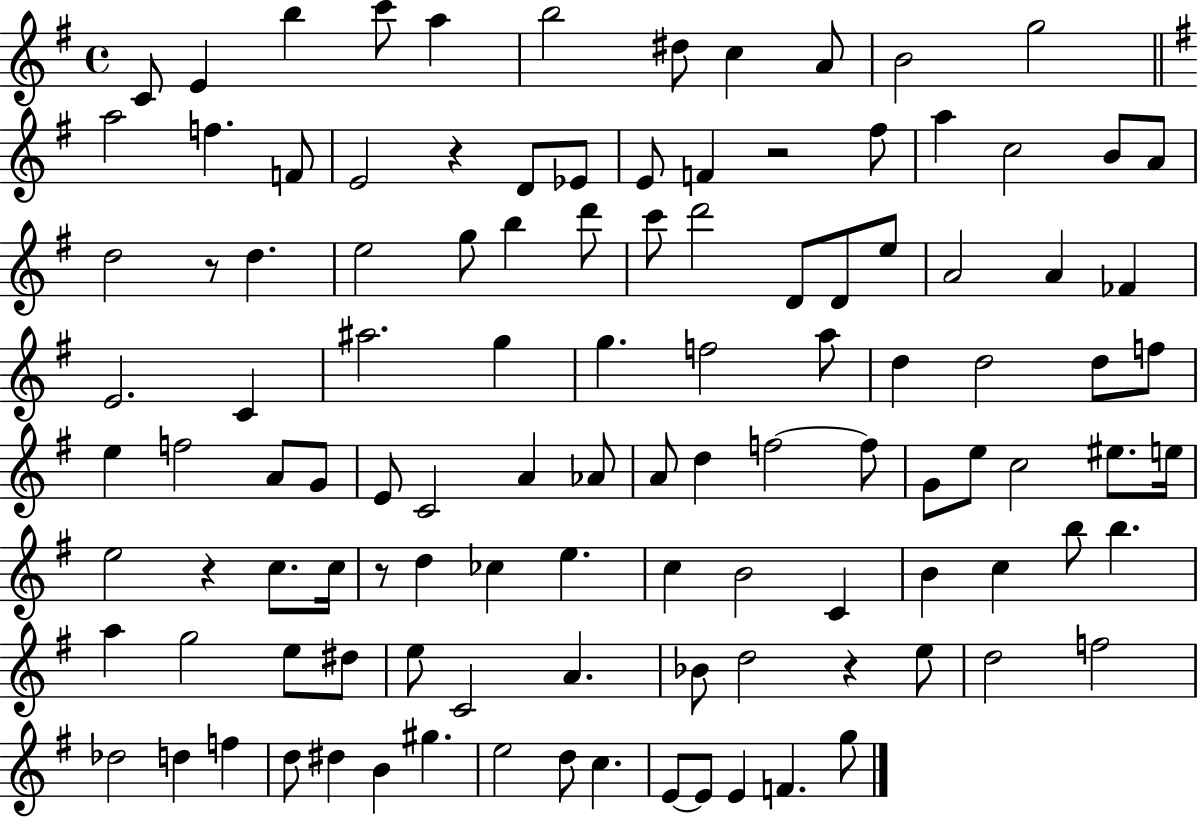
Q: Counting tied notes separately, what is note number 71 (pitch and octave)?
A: Cb5